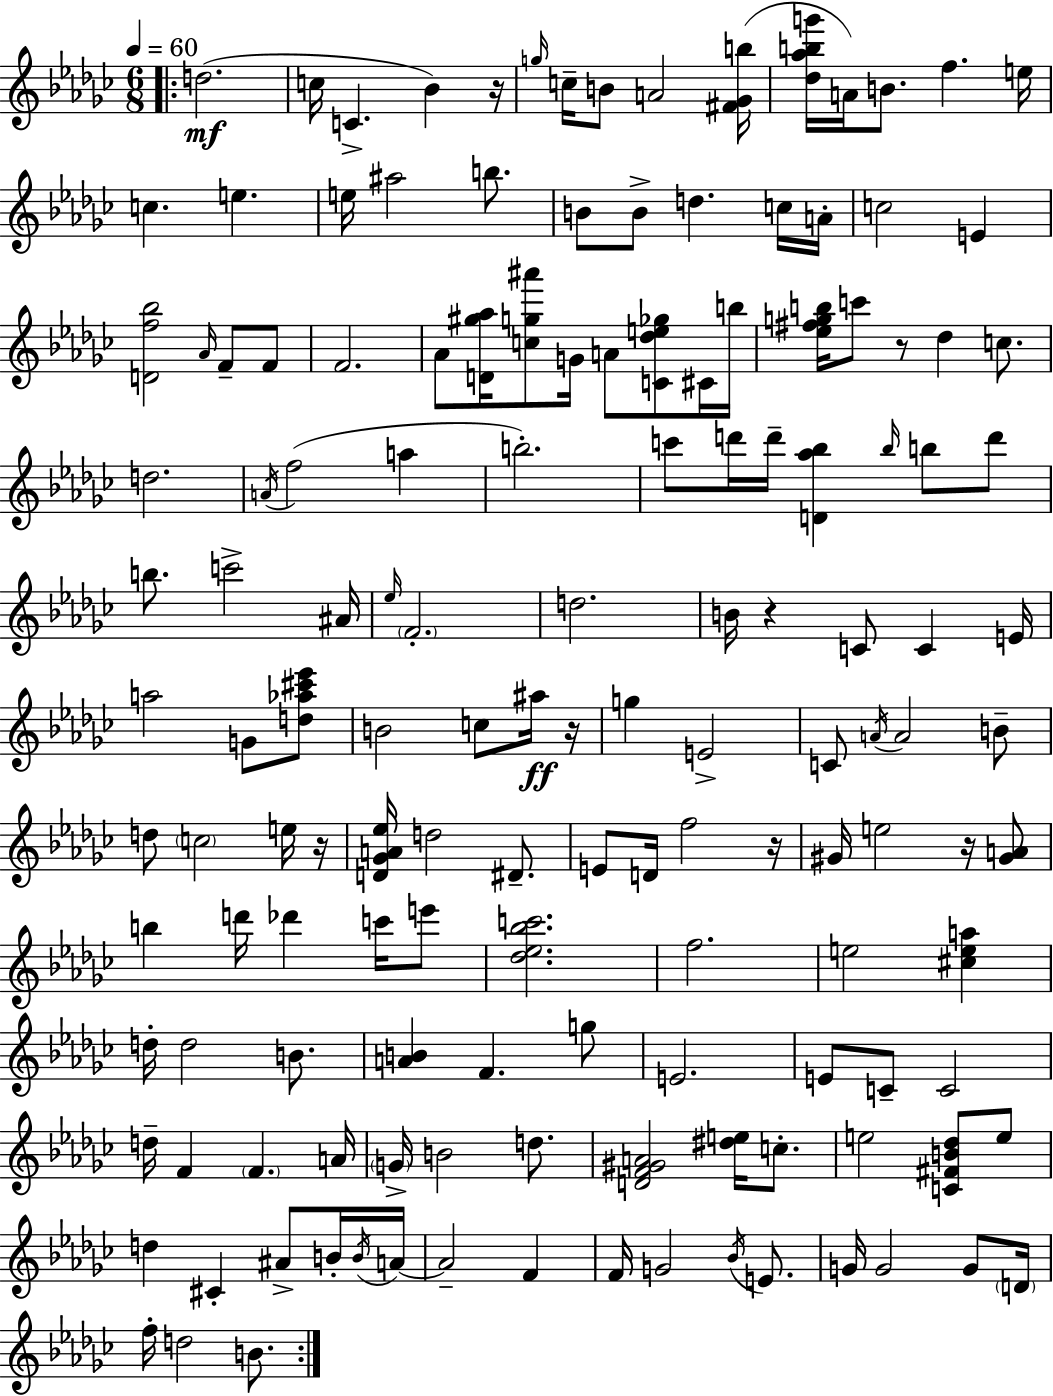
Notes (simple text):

D5/h. C5/s C4/q. Bb4/q R/s {G5/s} C5/s B4/e A4/h [F#4,Gb4,B5]/s [Db5,Ab5,B5,G6]/s A4/s B4/e. F5/q. E5/s C5/q. E5/q. E5/s A#5/h B5/e. B4/e B4/e D5/q. C5/s A4/s C5/h E4/q [D4,F5,Bb5]/h {Ab4/s} F4/e F4/e F4/h. Ab4/e [D4,G#5,Ab5]/s [C5,G5,A#6]/e G4/s A4/e [C4,Db5,E5,Gb5]/e C#4/s B5/s [Eb5,F#5,G5,B5]/s C6/e R/e Db5/q C5/e. D5/h. {A4/s} F5/h A5/q B5/h. C6/e D6/s D6/s [D4,Ab5,Bb5]/q {Bb5/s} B5/e D6/e B5/e. C6/h A#4/s {Eb5/s} F4/h. D5/h. B4/s R/q C4/e C4/q E4/s A5/h G4/e [D5,Ab5,C#6,Eb6]/e B4/h C5/e A#5/s R/s G5/q E4/h C4/e {A4/s} A4/h B4/e D5/e C5/h E5/s R/s [D4,Gb4,A4,Eb5]/s D5/h D#4/e. E4/e D4/s F5/h R/s G#4/s E5/h R/s [G#4,A4]/e B5/q D6/s Db6/q C6/s E6/e [Db5,Eb5,Bb5,C6]/h. F5/h. E5/h [C#5,E5,A5]/q D5/s D5/h B4/e. [A4,B4]/q F4/q. G5/e E4/h. E4/e C4/e C4/h D5/s F4/q F4/q. A4/s G4/s B4/h D5/e. [D4,F4,G#4,A4]/h [D#5,E5]/s C5/e. E5/h [C4,F#4,B4,Db5]/e E5/e D5/q C#4/q A#4/e B4/s {B4/s} A4/s A4/h F4/q F4/s G4/h {Bb4/s} E4/e. G4/s G4/h G4/e D4/s F5/s D5/h B4/e.